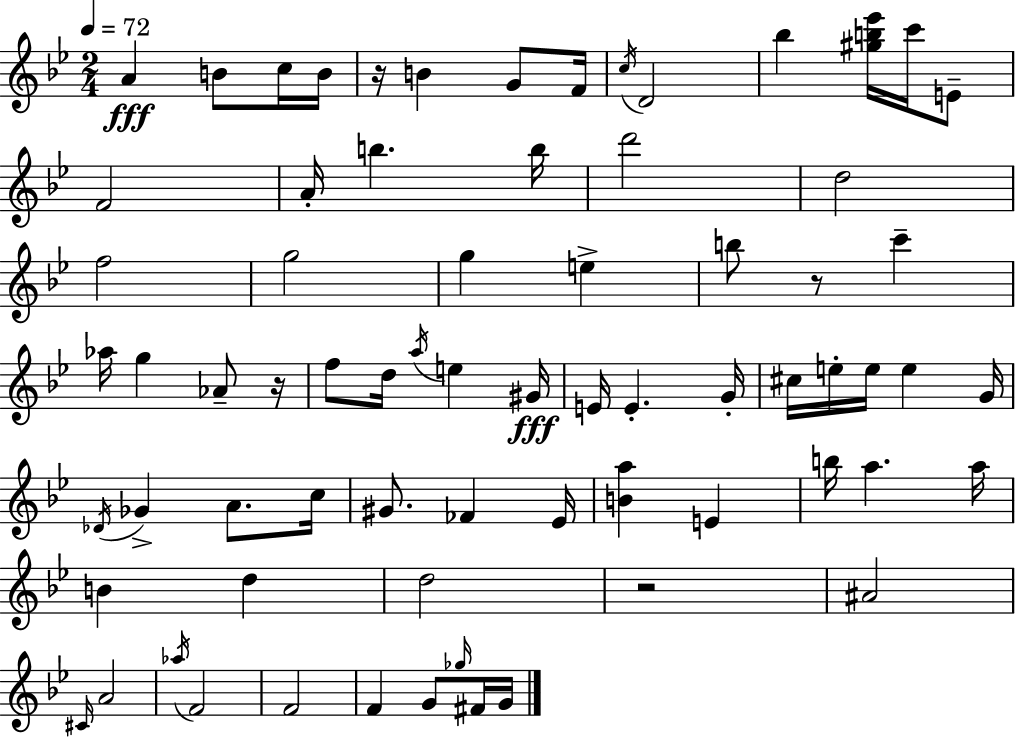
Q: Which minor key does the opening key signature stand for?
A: G minor